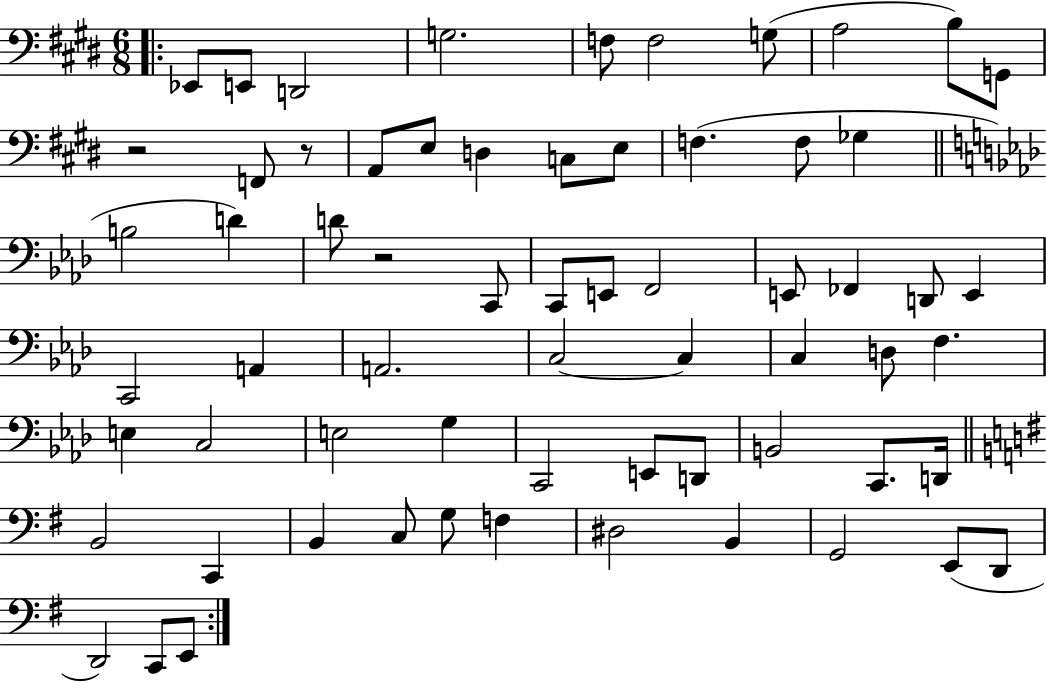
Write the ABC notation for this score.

X:1
T:
M:6/8
L:1/8
K:E clef=bass
|: _E,, =E,, =D,,4 | =G,6 | =F, =F,4 (=G, | A,4 B,) =G,, |
z4 =F,, z | A,, E, =D,2 =C, E, | (=F,3 =F, _G,2 ||
K:Ab clef=bass
=B,4 =D2) | =D z4 C,, | C,, =E,, F,,4 | =E,, _F,,2 =D,, =E,,2 |
C,,4 =A,,2 | =A,,6 | C,4- C,2 | C,2 =D, F,3 |
=E,2 C,4 | =E,4 G,2 | C,,4 =E,, =D,, | =B,,4 C,,3/2 =D,,/2 ||
K:G clef=bass
B,,4 C,,2 | B,,2 C, G, =F,2 | ^D,4 B,,2 | G,,4 (E,, D,, |
D,,4) C,, E,, :|